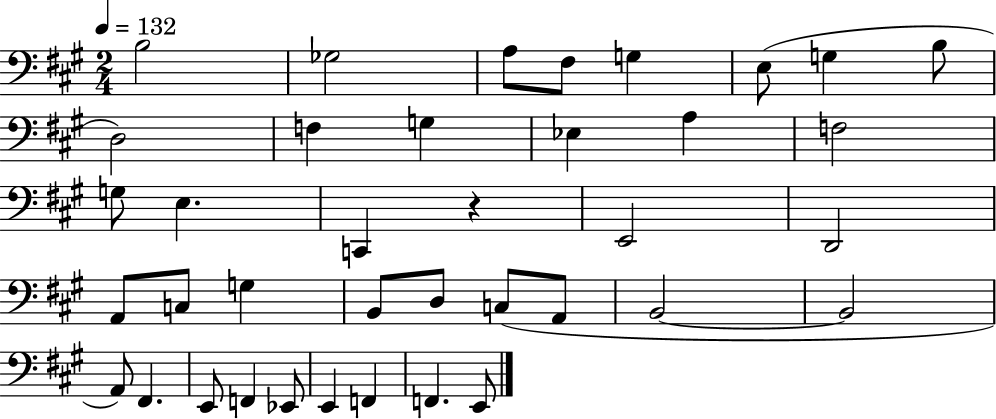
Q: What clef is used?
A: bass